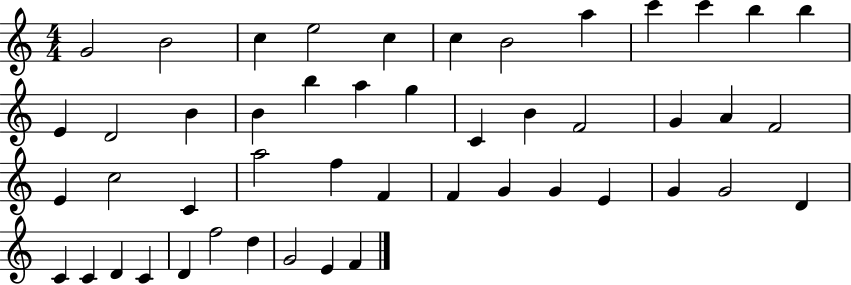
{
  \clef treble
  \numericTimeSignature
  \time 4/4
  \key c \major
  g'2 b'2 | c''4 e''2 c''4 | c''4 b'2 a''4 | c'''4 c'''4 b''4 b''4 | \break e'4 d'2 b'4 | b'4 b''4 a''4 g''4 | c'4 b'4 f'2 | g'4 a'4 f'2 | \break e'4 c''2 c'4 | a''2 f''4 f'4 | f'4 g'4 g'4 e'4 | g'4 g'2 d'4 | \break c'4 c'4 d'4 c'4 | d'4 f''2 d''4 | g'2 e'4 f'4 | \bar "|."
}